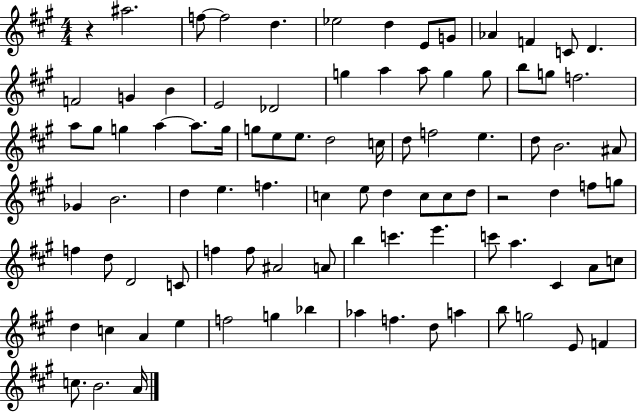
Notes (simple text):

R/q A#5/h. F5/e F5/h D5/q. Eb5/h D5/q E4/e G4/e Ab4/q F4/q C4/e D4/q. F4/h G4/q B4/q E4/h Db4/h G5/q A5/q A5/e G5/q G5/e B5/e G5/e F5/h. A5/e G#5/e G5/q A5/q A5/e. G5/s G5/e E5/e E5/e. D5/h C5/s D5/e F5/h E5/q. D5/e B4/h. A#4/e Gb4/q B4/h. D5/q E5/q. F5/q. C5/q E5/e D5/q C5/e C5/e D5/e R/h D5/q F5/e G5/e F5/q D5/e D4/h C4/e F5/q F5/e A#4/h A4/e B5/q C6/q. E6/q. C6/e A5/q. C#4/q A4/e C5/e D5/q C5/q A4/q E5/q F5/h G5/q Bb5/q Ab5/q F5/q. D5/e A5/q B5/e G5/h E4/e F4/q C5/e. B4/h. A4/s